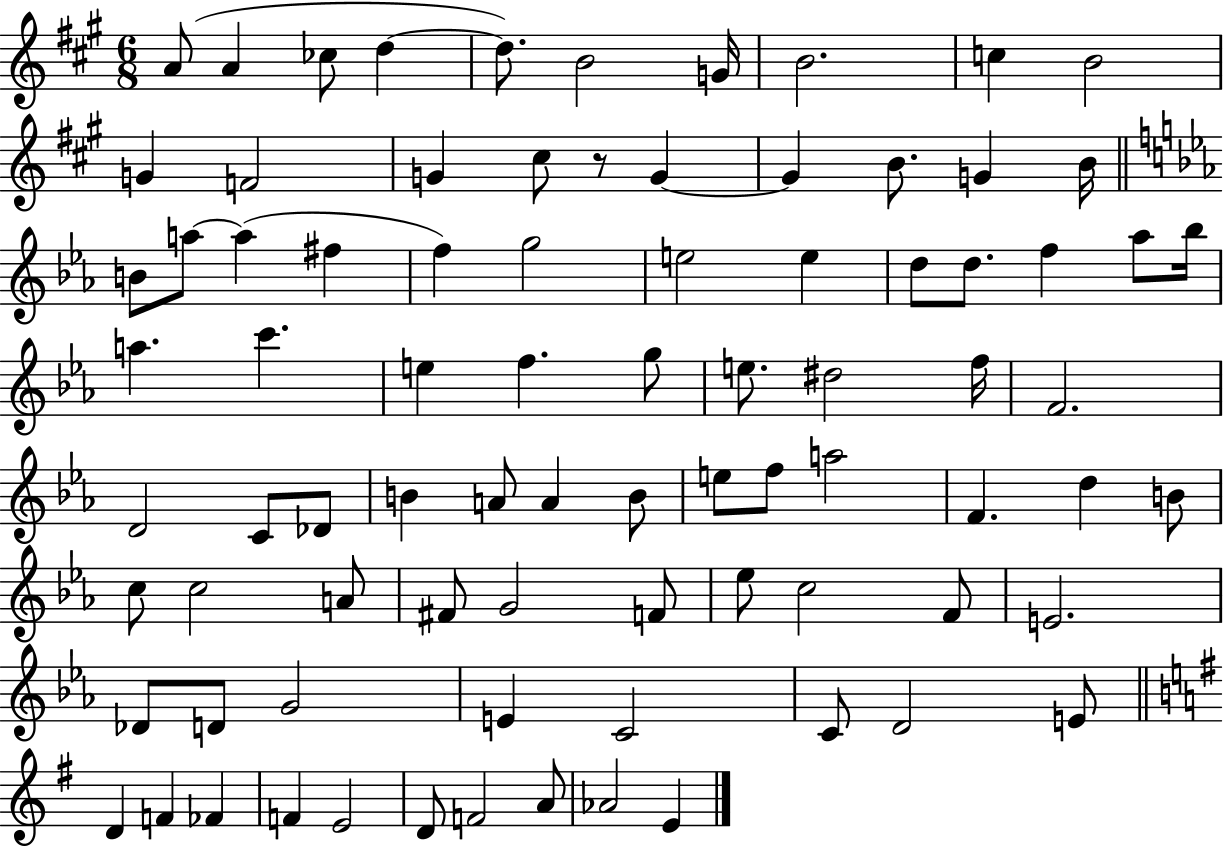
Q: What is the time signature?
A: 6/8